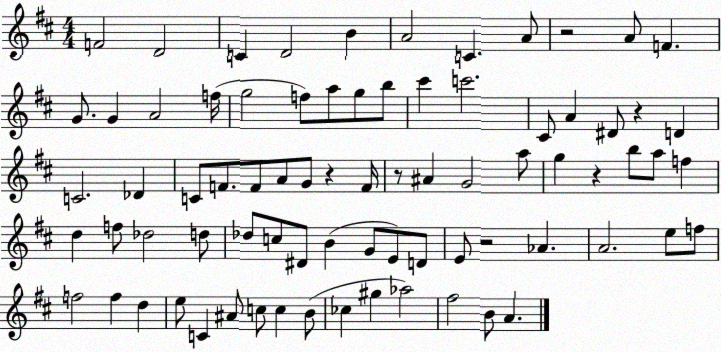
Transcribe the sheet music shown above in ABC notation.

X:1
T:
M:4/4
L:1/8
K:D
=F4 D4 | =C2 D4 B2 | A4 =C3 A | z4 A =F3 |
G3/2 G2 A4 (=f/2 | g4 =f) a g b | c'2 =c'6 | C A2 ^D z2 =D2 |
=C6 _D2 | =C =F3/2 =F A G z2 =F/2 | z ^A2 G4 =a | g2 z2 b a =f2 |
d2 =f _d4 =d | _d =c ^D (B2 G E) =D | E z4 _A3 | A6 e =f |
=f4 =f2 d2 | e =C2 ^A =c =c2 (B | _c2 ^g2 _a4) | f4 B A3 |]